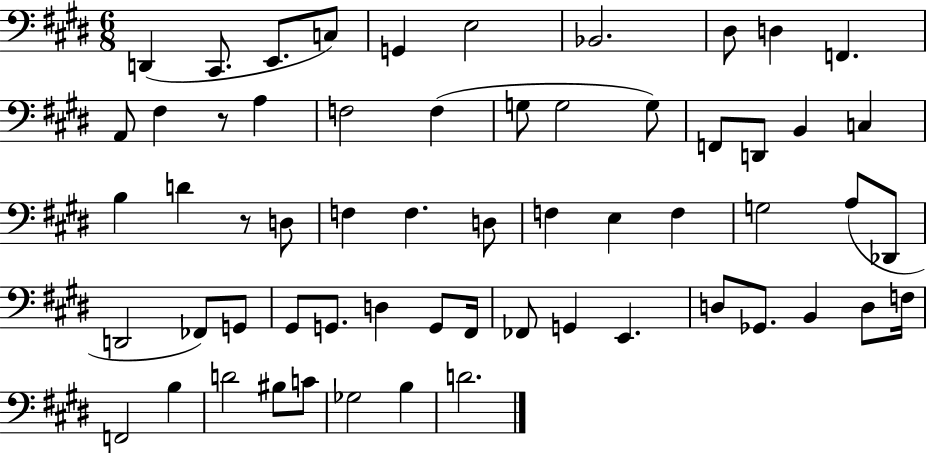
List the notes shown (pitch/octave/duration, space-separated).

D2/q C#2/e. E2/e. C3/e G2/q E3/h Bb2/h. D#3/e D3/q F2/q. A2/e F#3/q R/e A3/q F3/h F3/q G3/e G3/h G3/e F2/e D2/e B2/q C3/q B3/q D4/q R/e D3/e F3/q F3/q. D3/e F3/q E3/q F3/q G3/h A3/e Db2/e D2/h Fb2/e G2/e G#2/e G2/e. D3/q G2/e F#2/s Fb2/e G2/q E2/q. D3/e Gb2/e. B2/q D3/e F3/s F2/h B3/q D4/h B#3/e C4/e Gb3/h B3/q D4/h.